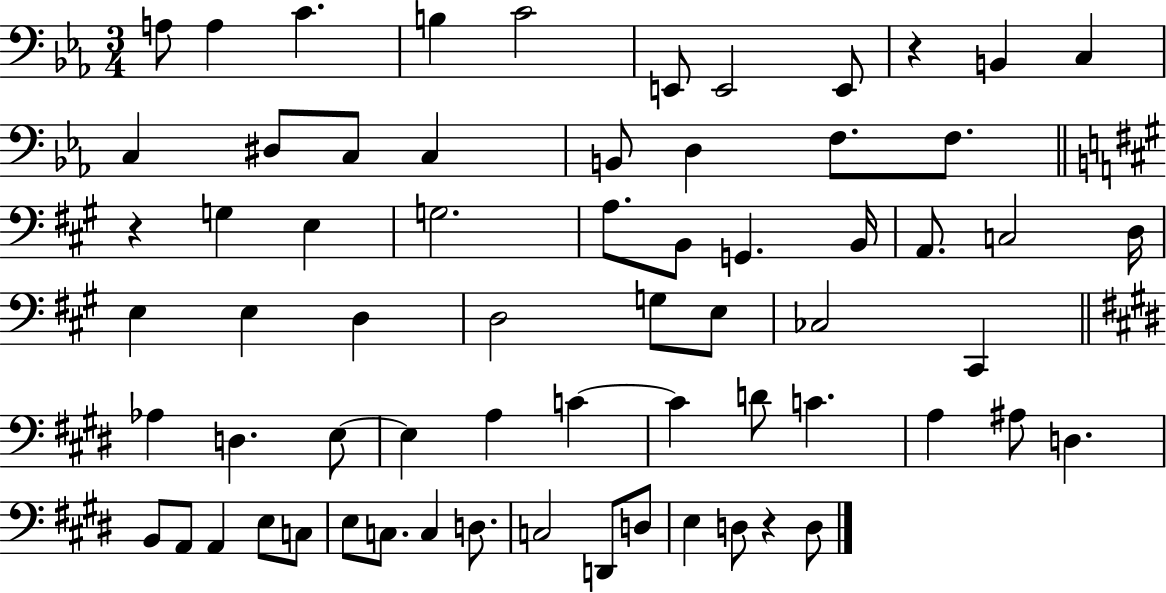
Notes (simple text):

A3/e A3/q C4/q. B3/q C4/h E2/e E2/h E2/e R/q B2/q C3/q C3/q D#3/e C3/e C3/q B2/e D3/q F3/e. F3/e. R/q G3/q E3/q G3/h. A3/e. B2/e G2/q. B2/s A2/e. C3/h D3/s E3/q E3/q D3/q D3/h G3/e E3/e Cb3/h C#2/q Ab3/q D3/q. E3/e E3/q A3/q C4/q C4/q D4/e C4/q. A3/q A#3/e D3/q. B2/e A2/e A2/q E3/e C3/e E3/e C3/e. C3/q D3/e. C3/h D2/e D3/e E3/q D3/e R/q D3/e